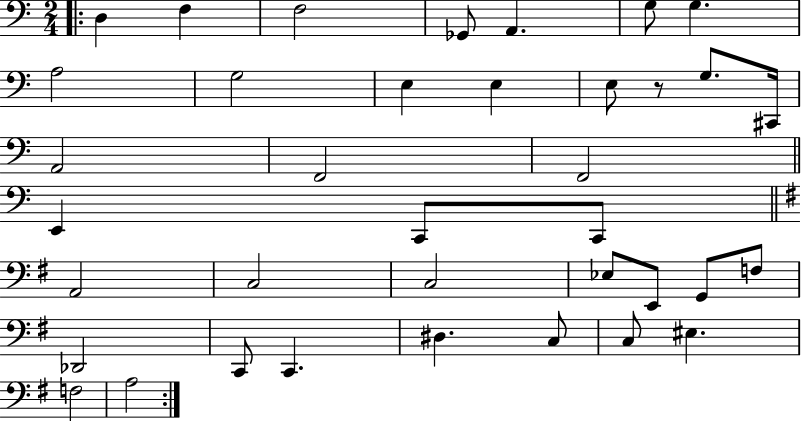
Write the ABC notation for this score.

X:1
T:
M:2/4
L:1/8
K:C clef=bass
|: D,2 F,2 | F,4 | _G,, A,,3 | G, G,3 |
A,4 | G,4 | E,2 E,2 | E, z G,3/2 ^C,,/2 |
A,,4 | F,,4 | F,,4 ||
K:C clef=bass
E,,2 C,, C,, ||
K:G clef=bass
A,,4 | C,4 | C,4 | _E, =E,, G,, =F, |
_D,,4 | C,, C,,3 | ^D,3 C, | C, ^E,3 |
=F,4 | A,4 :|